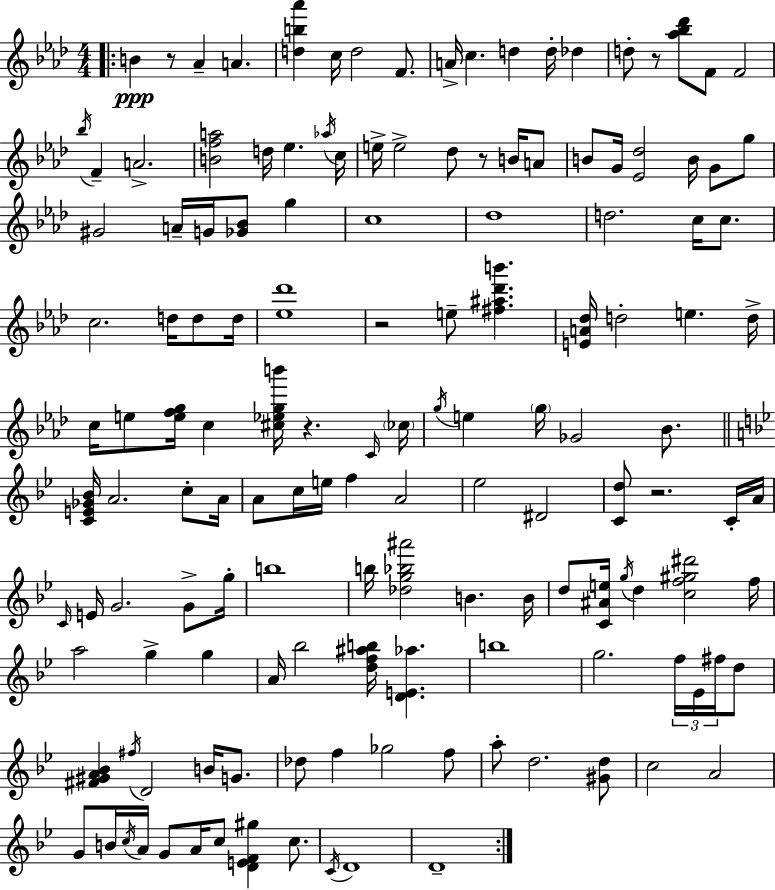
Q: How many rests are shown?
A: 6